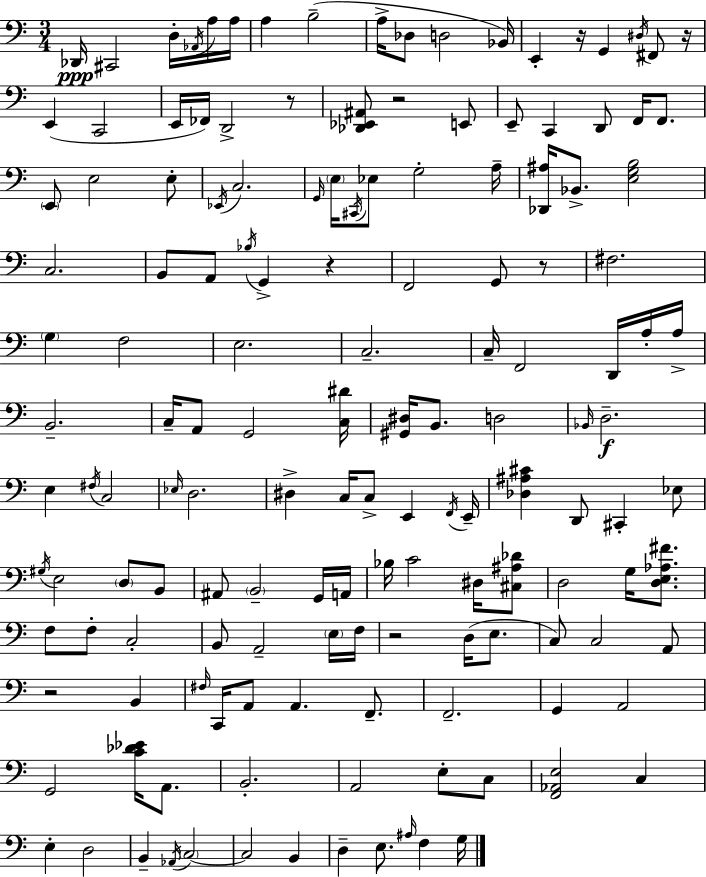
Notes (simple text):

Db2/s C#2/h D3/s {Ab2/s} A3/s A3/s A3/q B3/h A3/s Db3/e D3/h Bb2/s E2/q R/s G2/q {D#3/s} F#2/e R/s E2/q C2/h E2/s Fb2/s D2/h R/e [Db2,Eb2,A#2]/e R/h E2/e E2/e C2/q D2/e F2/s F2/e. E2/e E3/h E3/e {Eb2/s} C3/h. {G2/s} E3/s {C#2/s} Eb3/e G3/h A3/s [Db2,A#3]/s Bb2/e. [E3,G3,B3]/h C3/h. B2/e A2/e {Bb3/s} G2/q R/q F2/h G2/e R/e F#3/h. G3/q F3/h E3/h. C3/h. C3/s F2/h D2/s A3/s A3/s B2/h. C3/s A2/e G2/h [C3,D#4]/s [G#2,D#3]/s B2/e. D3/h {Bb2/s} D3/h. E3/q {F#3/s} C3/h {Eb3/s} D3/h. D#3/q C3/s C3/e E2/q {F2/s} E2/s [Db3,A#3,C#4]/q D2/e C#2/q Eb3/e {G#3/s} E3/h D3/e B2/e A#2/e B2/h G2/s A2/s Bb3/s C4/h D#3/s [C#3,A#3,Db4]/e D3/h G3/s [D3,E3,Ab3,F#4]/e. F3/e F3/e C3/h B2/e A2/h E3/s F3/s R/h D3/s E3/e. C3/e C3/h A2/e R/h B2/q {F#3/s} C2/s A2/e A2/q. F2/e. F2/h. G2/q A2/h G2/h [C4,Db4,Eb4]/s A2/e. B2/h. A2/h E3/e C3/e [F2,Ab2,E3]/h C3/q E3/q D3/h B2/q {Ab2/s} C3/h C3/h B2/q D3/q E3/e. {A#3/s} F3/q G3/s